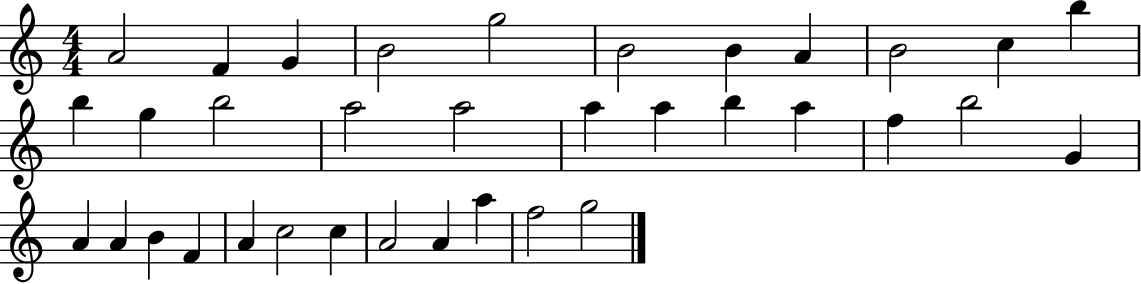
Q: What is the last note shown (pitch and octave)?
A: G5